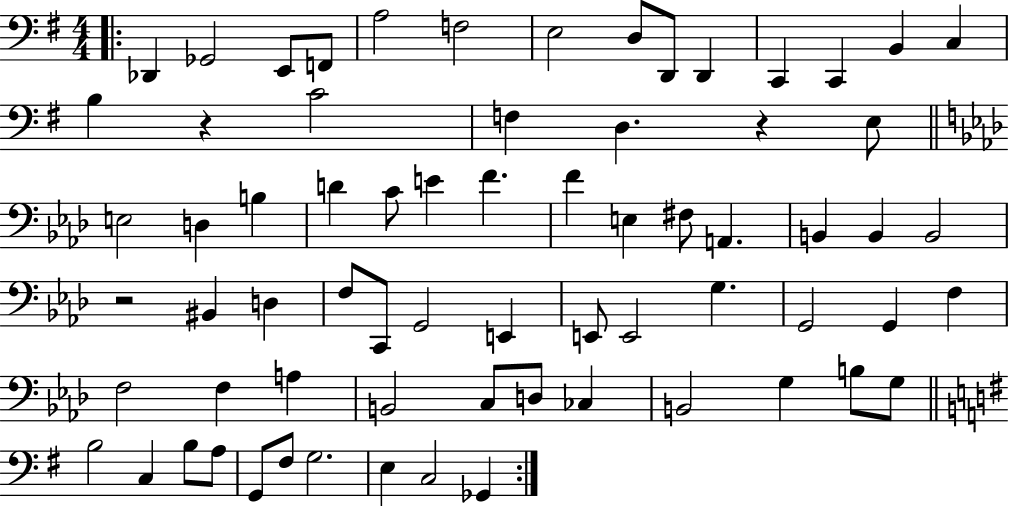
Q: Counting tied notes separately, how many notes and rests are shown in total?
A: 69